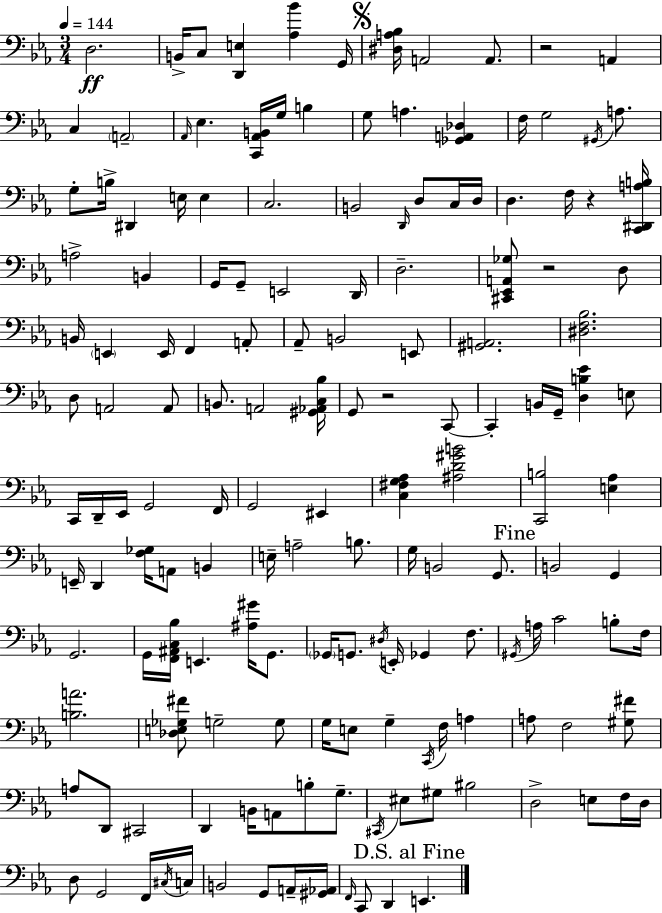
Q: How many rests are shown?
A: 4